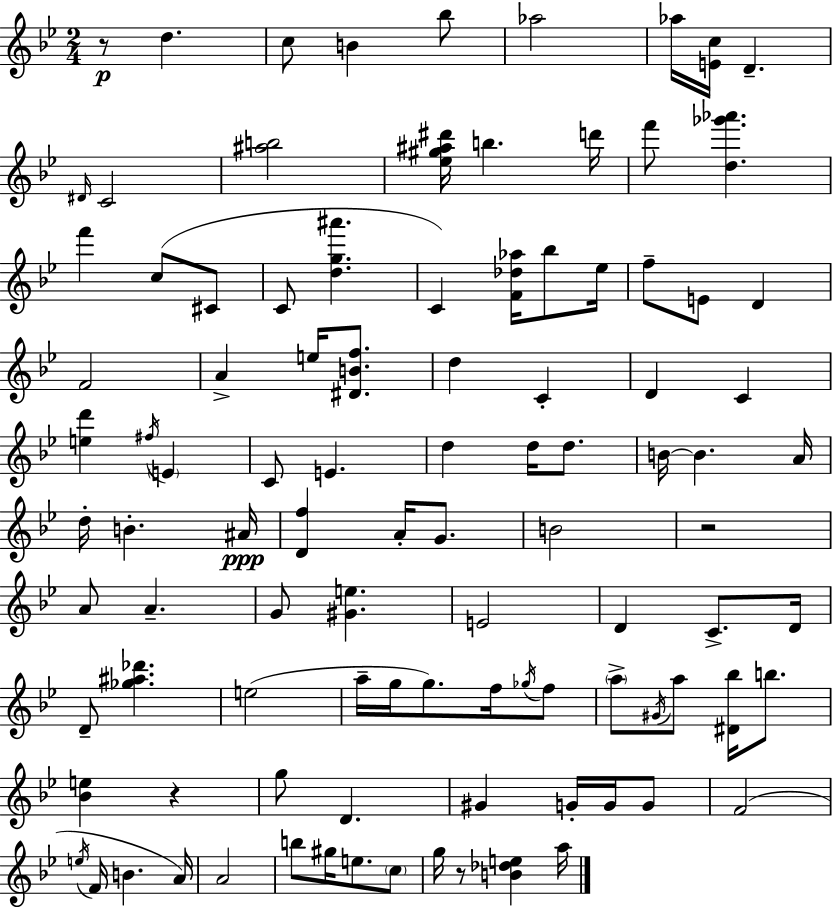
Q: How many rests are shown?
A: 4